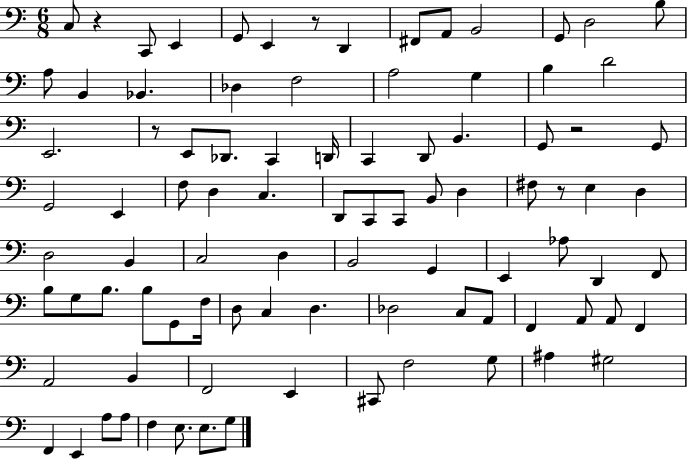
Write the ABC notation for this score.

X:1
T:
M:6/8
L:1/8
K:C clef=bass
C, z2 C,, E,,2 | G,, E,,2 z D,,2 | ^F,, A,, B,,4 | G,, D,4 B, |
A, B,,2 _B,,3 | _D,2 F,4 | A,4 G,2 | B,2 D4 |
E,,6 | z E,, _D,,3/2 C,,2 =D,,/2 | C,,2 D,, B,,3 | G,, z4 G,, |
G,,4 E,,2 | F, D,2 C,3 | D,, C,, C,, B,, D,2 | ^F, z E,2 D,2 |
D,4 B,,2 | C,4 D,2 | B,,4 G,,2 | E,,2 _A, D,,2 F,, |
B, G, B,3/2 B, G,, F,/2 | D, C,2 D,3 | _D,4 C, A,, | F,,2 A,, A,, F,,2 |
A,,4 B,,2 | F,,4 E,,2 | ^C,, F,4 G, | ^A,2 ^G,4 |
F,,2 E,,2 A, A, | F,2 E,3/2 E,3/2 G, |]